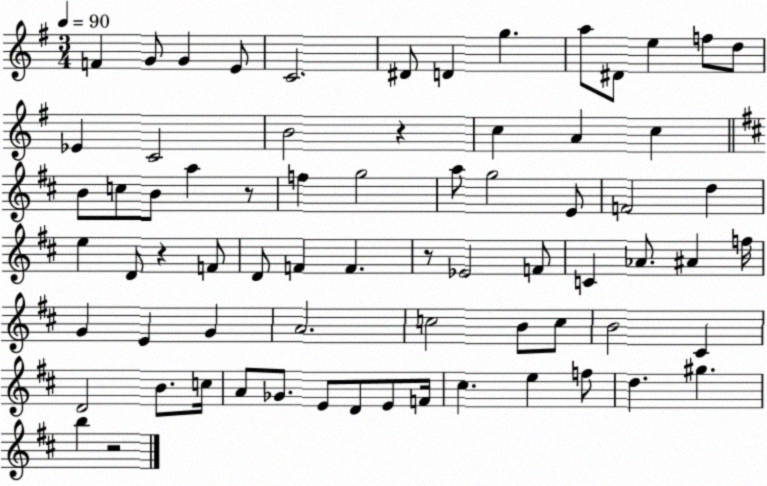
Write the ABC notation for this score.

X:1
T:
M:3/4
L:1/8
Q:1/4=90
K:G
=F2 G G2 E | C6 | ^D =D2 g3 | a ^D e2 =f =d |
_E2 C4 | B4 z2 | c2 A2 c2 ||
K:D
B =c B a2 z | =f2 g4 | a g4 E | =F4 d2 |
e2 D z2 =F | D =F2 =F3 | z _E4 =F | =C2 _A3/2 ^A2 =f/2 |
G2 E2 G2 | A6 | =c4 B =c | B4 C2 |
D4 B3/2 =c/2 | A _G3/2 E D E =F/2 | c3 e2 =f | d3 ^g3 |
b2 z4 |]